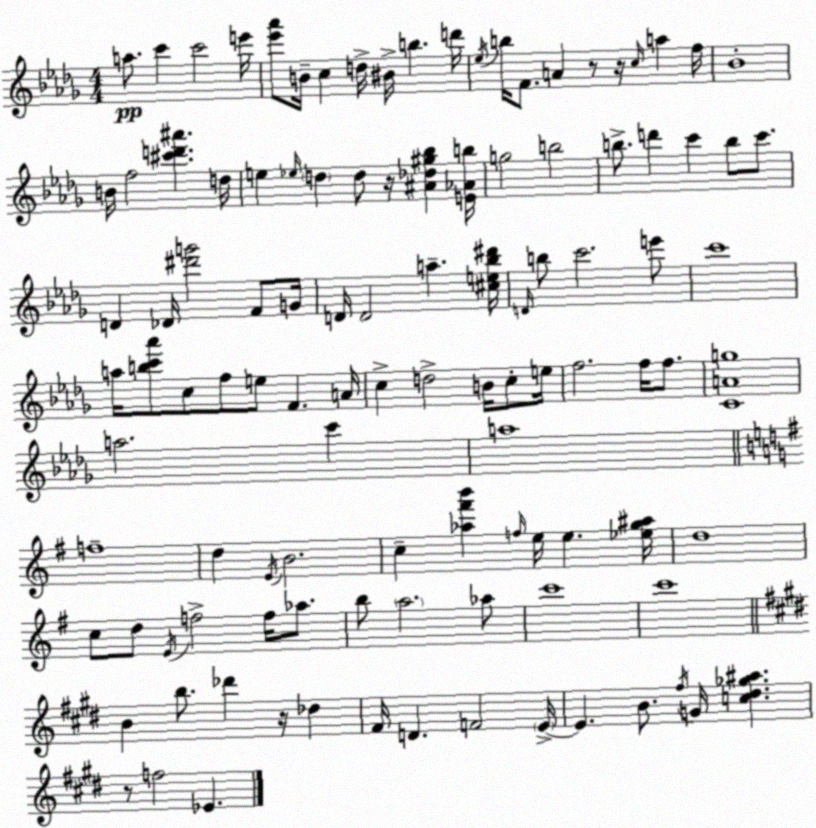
X:1
T:
M:4/4
L:1/8
K:Bbm
!pp!=a3/2 c'2 c'4 =e'/2 | [e'a'] !tenuto!=B/2 c2 !accent!=d/2 !accent!^B/2 =b3 =d'/2 | {/e/2} =b/2 F3/2 =A2 z z/2 {c/2} =a2 f/2 | .B8 |
=B/2 f4 [^c'=d'^a']3 =d/2 | =e2 {_e/2} =d2 =d z/2 [^A_d^gb]2 [=E_A=b]/2 | =g4 =b4 | !accent!=b3/2 =d'2 c'2 =b c'3/2 |
=D2 _D/2 [^d'=g']4 F =G/2 | =D/2 =D4 !tenuto!=a3 [^c=eb^d']/2 | {=D/2} =b c'6 =e' | c'8 |
=a/2 [=bc'_a'] c f =e F3 =A/2 | !accent!c2 !accent!=d4 =B/2 .c =e/2 | f6 f/2 f3/2 | [C=A=g]8 |
=a6 c'2 | =a8 ||
K:Em
!tenuto!=f8 | d2 {/E/2} B6 | !tenuto!c2 [_af'b']2 {=f/2} e/2 e3 [_eg^a]/2 | d8 |
c d {/E/2} !accent!=f4 =f/2 _a3/2 | b a6 _a | c'8 | c'8 ||
K:E
B2 b3/2 _d'2 z/2 _d2 | F/2 =D3 =F4 !accent!E/2- | E3 B3/2 {/f/2} =G/2 [=cd_g^a]3 | z =f4 _E3 |]